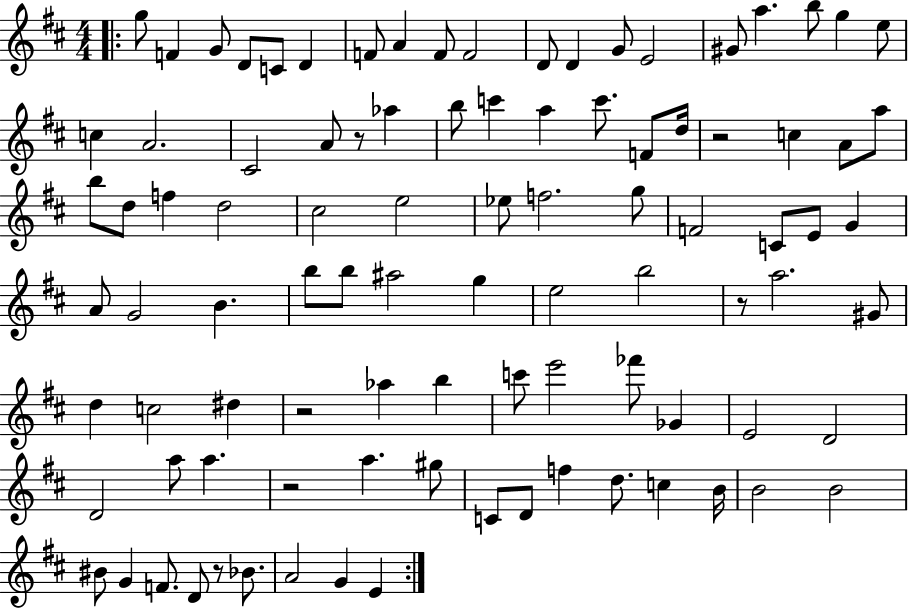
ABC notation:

X:1
T:
M:4/4
L:1/8
K:D
|: g =F2 G D =C D2 | =F A2 =F =F4 | D D2 G E4 | ^G a3 b =g2 e |
=c2 A6 | C4 A z _a2 | b =c'2 a2 =c'3/2 =F d/2 | z4 =c2 A a |
b d =f2 d4 | c4 e4 | _e =f6 g | =F4 =C E G2 |
A G4 B3 | b b ^a4 g2 | e4 b4 | z a6 ^G |
d2 =c4 ^d2 | z4 _a2 b2 | =c' e'4 _f' _G2 | E4 D4 |
D4 a a3 | z4 a3 ^g | =C D =f2 d3/2 =c2 B/2 | B4 B4 |
^B G2 =F3/2 D z _B3/2 | A4 G2 E2 :|